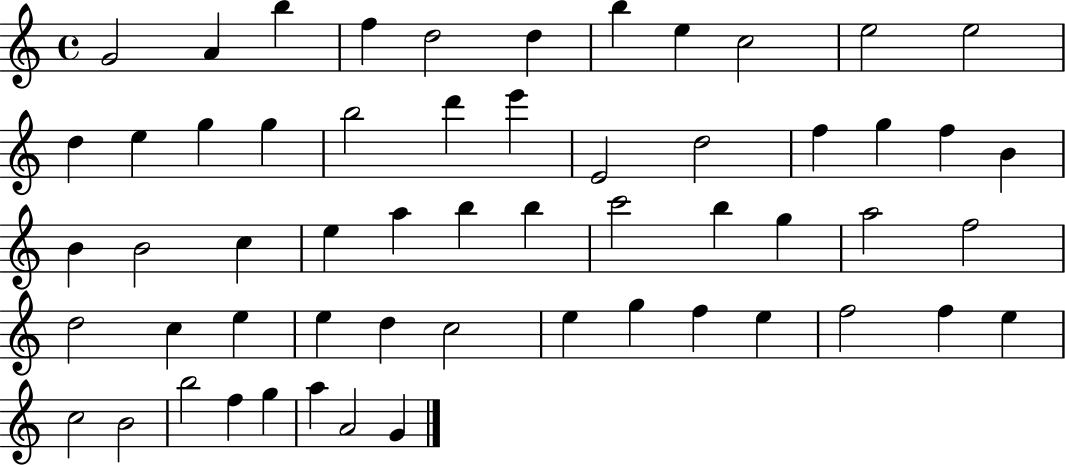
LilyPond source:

{
  \clef treble
  \time 4/4
  \defaultTimeSignature
  \key c \major
  g'2 a'4 b''4 | f''4 d''2 d''4 | b''4 e''4 c''2 | e''2 e''2 | \break d''4 e''4 g''4 g''4 | b''2 d'''4 e'''4 | e'2 d''2 | f''4 g''4 f''4 b'4 | \break b'4 b'2 c''4 | e''4 a''4 b''4 b''4 | c'''2 b''4 g''4 | a''2 f''2 | \break d''2 c''4 e''4 | e''4 d''4 c''2 | e''4 g''4 f''4 e''4 | f''2 f''4 e''4 | \break c''2 b'2 | b''2 f''4 g''4 | a''4 a'2 g'4 | \bar "|."
}